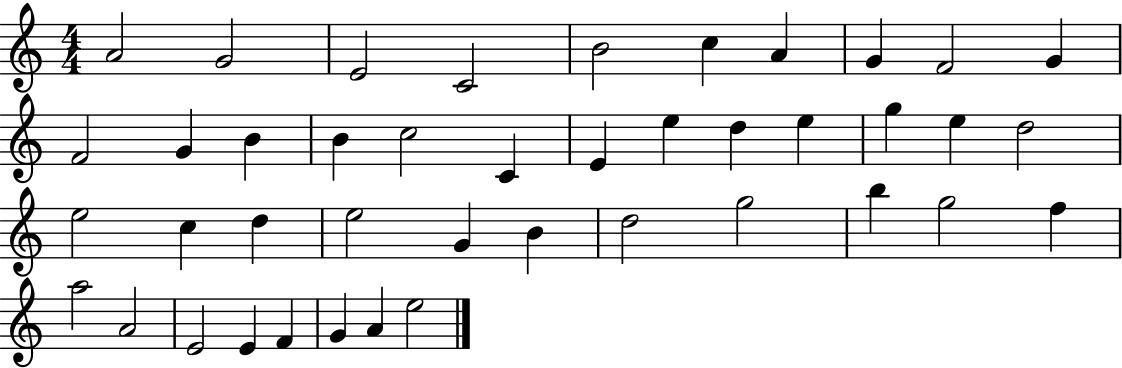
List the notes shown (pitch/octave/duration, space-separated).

A4/h G4/h E4/h C4/h B4/h C5/q A4/q G4/q F4/h G4/q F4/h G4/q B4/q B4/q C5/h C4/q E4/q E5/q D5/q E5/q G5/q E5/q D5/h E5/h C5/q D5/q E5/h G4/q B4/q D5/h G5/h B5/q G5/h F5/q A5/h A4/h E4/h E4/q F4/q G4/q A4/q E5/h